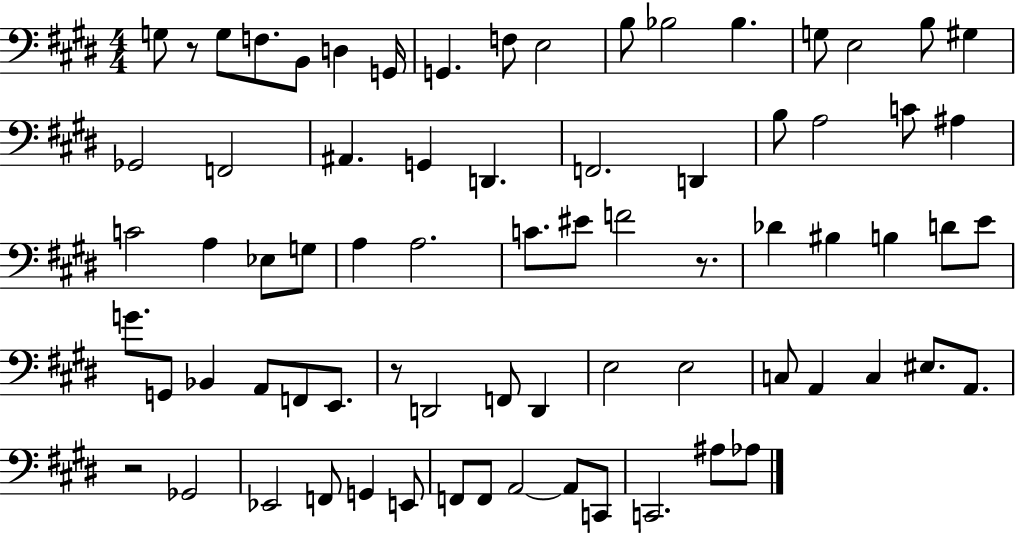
G3/e R/e G3/e F3/e. B2/e D3/q G2/s G2/q. F3/e E3/h B3/e Bb3/h Bb3/q. G3/e E3/h B3/e G#3/q Gb2/h F2/h A#2/q. G2/q D2/q. F2/h. D2/q B3/e A3/h C4/e A#3/q C4/h A3/q Eb3/e G3/e A3/q A3/h. C4/e. E#4/e F4/h R/e. Db4/q B#3/q B3/q D4/e E4/e G4/e. G2/e Bb2/q A2/e F2/e E2/e. R/e D2/h F2/e D2/q E3/h E3/h C3/e A2/q C3/q E#3/e. A2/e. R/h Gb2/h Eb2/h F2/e G2/q E2/e F2/e F2/e A2/h A2/e C2/e C2/h. A#3/e Ab3/e